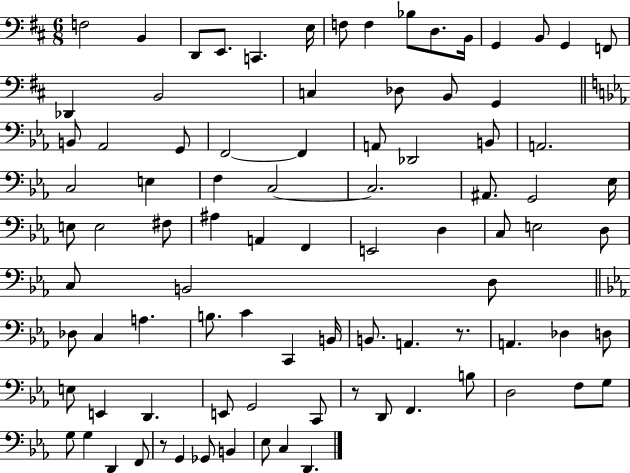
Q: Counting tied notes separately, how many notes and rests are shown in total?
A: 89